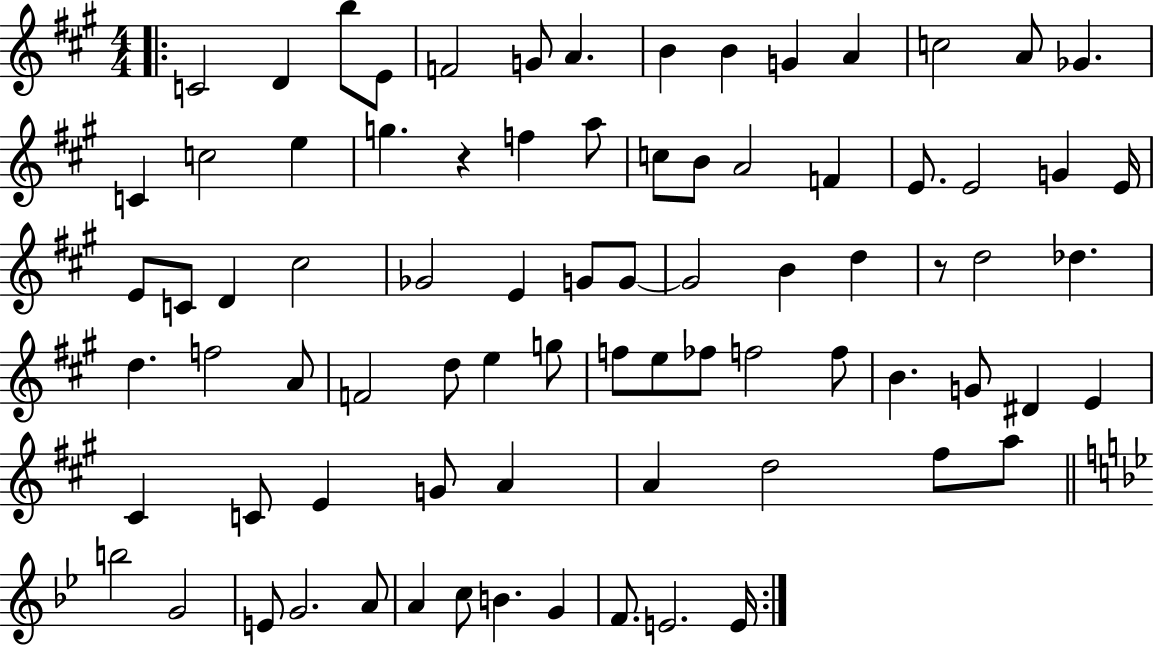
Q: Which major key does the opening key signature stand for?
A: A major